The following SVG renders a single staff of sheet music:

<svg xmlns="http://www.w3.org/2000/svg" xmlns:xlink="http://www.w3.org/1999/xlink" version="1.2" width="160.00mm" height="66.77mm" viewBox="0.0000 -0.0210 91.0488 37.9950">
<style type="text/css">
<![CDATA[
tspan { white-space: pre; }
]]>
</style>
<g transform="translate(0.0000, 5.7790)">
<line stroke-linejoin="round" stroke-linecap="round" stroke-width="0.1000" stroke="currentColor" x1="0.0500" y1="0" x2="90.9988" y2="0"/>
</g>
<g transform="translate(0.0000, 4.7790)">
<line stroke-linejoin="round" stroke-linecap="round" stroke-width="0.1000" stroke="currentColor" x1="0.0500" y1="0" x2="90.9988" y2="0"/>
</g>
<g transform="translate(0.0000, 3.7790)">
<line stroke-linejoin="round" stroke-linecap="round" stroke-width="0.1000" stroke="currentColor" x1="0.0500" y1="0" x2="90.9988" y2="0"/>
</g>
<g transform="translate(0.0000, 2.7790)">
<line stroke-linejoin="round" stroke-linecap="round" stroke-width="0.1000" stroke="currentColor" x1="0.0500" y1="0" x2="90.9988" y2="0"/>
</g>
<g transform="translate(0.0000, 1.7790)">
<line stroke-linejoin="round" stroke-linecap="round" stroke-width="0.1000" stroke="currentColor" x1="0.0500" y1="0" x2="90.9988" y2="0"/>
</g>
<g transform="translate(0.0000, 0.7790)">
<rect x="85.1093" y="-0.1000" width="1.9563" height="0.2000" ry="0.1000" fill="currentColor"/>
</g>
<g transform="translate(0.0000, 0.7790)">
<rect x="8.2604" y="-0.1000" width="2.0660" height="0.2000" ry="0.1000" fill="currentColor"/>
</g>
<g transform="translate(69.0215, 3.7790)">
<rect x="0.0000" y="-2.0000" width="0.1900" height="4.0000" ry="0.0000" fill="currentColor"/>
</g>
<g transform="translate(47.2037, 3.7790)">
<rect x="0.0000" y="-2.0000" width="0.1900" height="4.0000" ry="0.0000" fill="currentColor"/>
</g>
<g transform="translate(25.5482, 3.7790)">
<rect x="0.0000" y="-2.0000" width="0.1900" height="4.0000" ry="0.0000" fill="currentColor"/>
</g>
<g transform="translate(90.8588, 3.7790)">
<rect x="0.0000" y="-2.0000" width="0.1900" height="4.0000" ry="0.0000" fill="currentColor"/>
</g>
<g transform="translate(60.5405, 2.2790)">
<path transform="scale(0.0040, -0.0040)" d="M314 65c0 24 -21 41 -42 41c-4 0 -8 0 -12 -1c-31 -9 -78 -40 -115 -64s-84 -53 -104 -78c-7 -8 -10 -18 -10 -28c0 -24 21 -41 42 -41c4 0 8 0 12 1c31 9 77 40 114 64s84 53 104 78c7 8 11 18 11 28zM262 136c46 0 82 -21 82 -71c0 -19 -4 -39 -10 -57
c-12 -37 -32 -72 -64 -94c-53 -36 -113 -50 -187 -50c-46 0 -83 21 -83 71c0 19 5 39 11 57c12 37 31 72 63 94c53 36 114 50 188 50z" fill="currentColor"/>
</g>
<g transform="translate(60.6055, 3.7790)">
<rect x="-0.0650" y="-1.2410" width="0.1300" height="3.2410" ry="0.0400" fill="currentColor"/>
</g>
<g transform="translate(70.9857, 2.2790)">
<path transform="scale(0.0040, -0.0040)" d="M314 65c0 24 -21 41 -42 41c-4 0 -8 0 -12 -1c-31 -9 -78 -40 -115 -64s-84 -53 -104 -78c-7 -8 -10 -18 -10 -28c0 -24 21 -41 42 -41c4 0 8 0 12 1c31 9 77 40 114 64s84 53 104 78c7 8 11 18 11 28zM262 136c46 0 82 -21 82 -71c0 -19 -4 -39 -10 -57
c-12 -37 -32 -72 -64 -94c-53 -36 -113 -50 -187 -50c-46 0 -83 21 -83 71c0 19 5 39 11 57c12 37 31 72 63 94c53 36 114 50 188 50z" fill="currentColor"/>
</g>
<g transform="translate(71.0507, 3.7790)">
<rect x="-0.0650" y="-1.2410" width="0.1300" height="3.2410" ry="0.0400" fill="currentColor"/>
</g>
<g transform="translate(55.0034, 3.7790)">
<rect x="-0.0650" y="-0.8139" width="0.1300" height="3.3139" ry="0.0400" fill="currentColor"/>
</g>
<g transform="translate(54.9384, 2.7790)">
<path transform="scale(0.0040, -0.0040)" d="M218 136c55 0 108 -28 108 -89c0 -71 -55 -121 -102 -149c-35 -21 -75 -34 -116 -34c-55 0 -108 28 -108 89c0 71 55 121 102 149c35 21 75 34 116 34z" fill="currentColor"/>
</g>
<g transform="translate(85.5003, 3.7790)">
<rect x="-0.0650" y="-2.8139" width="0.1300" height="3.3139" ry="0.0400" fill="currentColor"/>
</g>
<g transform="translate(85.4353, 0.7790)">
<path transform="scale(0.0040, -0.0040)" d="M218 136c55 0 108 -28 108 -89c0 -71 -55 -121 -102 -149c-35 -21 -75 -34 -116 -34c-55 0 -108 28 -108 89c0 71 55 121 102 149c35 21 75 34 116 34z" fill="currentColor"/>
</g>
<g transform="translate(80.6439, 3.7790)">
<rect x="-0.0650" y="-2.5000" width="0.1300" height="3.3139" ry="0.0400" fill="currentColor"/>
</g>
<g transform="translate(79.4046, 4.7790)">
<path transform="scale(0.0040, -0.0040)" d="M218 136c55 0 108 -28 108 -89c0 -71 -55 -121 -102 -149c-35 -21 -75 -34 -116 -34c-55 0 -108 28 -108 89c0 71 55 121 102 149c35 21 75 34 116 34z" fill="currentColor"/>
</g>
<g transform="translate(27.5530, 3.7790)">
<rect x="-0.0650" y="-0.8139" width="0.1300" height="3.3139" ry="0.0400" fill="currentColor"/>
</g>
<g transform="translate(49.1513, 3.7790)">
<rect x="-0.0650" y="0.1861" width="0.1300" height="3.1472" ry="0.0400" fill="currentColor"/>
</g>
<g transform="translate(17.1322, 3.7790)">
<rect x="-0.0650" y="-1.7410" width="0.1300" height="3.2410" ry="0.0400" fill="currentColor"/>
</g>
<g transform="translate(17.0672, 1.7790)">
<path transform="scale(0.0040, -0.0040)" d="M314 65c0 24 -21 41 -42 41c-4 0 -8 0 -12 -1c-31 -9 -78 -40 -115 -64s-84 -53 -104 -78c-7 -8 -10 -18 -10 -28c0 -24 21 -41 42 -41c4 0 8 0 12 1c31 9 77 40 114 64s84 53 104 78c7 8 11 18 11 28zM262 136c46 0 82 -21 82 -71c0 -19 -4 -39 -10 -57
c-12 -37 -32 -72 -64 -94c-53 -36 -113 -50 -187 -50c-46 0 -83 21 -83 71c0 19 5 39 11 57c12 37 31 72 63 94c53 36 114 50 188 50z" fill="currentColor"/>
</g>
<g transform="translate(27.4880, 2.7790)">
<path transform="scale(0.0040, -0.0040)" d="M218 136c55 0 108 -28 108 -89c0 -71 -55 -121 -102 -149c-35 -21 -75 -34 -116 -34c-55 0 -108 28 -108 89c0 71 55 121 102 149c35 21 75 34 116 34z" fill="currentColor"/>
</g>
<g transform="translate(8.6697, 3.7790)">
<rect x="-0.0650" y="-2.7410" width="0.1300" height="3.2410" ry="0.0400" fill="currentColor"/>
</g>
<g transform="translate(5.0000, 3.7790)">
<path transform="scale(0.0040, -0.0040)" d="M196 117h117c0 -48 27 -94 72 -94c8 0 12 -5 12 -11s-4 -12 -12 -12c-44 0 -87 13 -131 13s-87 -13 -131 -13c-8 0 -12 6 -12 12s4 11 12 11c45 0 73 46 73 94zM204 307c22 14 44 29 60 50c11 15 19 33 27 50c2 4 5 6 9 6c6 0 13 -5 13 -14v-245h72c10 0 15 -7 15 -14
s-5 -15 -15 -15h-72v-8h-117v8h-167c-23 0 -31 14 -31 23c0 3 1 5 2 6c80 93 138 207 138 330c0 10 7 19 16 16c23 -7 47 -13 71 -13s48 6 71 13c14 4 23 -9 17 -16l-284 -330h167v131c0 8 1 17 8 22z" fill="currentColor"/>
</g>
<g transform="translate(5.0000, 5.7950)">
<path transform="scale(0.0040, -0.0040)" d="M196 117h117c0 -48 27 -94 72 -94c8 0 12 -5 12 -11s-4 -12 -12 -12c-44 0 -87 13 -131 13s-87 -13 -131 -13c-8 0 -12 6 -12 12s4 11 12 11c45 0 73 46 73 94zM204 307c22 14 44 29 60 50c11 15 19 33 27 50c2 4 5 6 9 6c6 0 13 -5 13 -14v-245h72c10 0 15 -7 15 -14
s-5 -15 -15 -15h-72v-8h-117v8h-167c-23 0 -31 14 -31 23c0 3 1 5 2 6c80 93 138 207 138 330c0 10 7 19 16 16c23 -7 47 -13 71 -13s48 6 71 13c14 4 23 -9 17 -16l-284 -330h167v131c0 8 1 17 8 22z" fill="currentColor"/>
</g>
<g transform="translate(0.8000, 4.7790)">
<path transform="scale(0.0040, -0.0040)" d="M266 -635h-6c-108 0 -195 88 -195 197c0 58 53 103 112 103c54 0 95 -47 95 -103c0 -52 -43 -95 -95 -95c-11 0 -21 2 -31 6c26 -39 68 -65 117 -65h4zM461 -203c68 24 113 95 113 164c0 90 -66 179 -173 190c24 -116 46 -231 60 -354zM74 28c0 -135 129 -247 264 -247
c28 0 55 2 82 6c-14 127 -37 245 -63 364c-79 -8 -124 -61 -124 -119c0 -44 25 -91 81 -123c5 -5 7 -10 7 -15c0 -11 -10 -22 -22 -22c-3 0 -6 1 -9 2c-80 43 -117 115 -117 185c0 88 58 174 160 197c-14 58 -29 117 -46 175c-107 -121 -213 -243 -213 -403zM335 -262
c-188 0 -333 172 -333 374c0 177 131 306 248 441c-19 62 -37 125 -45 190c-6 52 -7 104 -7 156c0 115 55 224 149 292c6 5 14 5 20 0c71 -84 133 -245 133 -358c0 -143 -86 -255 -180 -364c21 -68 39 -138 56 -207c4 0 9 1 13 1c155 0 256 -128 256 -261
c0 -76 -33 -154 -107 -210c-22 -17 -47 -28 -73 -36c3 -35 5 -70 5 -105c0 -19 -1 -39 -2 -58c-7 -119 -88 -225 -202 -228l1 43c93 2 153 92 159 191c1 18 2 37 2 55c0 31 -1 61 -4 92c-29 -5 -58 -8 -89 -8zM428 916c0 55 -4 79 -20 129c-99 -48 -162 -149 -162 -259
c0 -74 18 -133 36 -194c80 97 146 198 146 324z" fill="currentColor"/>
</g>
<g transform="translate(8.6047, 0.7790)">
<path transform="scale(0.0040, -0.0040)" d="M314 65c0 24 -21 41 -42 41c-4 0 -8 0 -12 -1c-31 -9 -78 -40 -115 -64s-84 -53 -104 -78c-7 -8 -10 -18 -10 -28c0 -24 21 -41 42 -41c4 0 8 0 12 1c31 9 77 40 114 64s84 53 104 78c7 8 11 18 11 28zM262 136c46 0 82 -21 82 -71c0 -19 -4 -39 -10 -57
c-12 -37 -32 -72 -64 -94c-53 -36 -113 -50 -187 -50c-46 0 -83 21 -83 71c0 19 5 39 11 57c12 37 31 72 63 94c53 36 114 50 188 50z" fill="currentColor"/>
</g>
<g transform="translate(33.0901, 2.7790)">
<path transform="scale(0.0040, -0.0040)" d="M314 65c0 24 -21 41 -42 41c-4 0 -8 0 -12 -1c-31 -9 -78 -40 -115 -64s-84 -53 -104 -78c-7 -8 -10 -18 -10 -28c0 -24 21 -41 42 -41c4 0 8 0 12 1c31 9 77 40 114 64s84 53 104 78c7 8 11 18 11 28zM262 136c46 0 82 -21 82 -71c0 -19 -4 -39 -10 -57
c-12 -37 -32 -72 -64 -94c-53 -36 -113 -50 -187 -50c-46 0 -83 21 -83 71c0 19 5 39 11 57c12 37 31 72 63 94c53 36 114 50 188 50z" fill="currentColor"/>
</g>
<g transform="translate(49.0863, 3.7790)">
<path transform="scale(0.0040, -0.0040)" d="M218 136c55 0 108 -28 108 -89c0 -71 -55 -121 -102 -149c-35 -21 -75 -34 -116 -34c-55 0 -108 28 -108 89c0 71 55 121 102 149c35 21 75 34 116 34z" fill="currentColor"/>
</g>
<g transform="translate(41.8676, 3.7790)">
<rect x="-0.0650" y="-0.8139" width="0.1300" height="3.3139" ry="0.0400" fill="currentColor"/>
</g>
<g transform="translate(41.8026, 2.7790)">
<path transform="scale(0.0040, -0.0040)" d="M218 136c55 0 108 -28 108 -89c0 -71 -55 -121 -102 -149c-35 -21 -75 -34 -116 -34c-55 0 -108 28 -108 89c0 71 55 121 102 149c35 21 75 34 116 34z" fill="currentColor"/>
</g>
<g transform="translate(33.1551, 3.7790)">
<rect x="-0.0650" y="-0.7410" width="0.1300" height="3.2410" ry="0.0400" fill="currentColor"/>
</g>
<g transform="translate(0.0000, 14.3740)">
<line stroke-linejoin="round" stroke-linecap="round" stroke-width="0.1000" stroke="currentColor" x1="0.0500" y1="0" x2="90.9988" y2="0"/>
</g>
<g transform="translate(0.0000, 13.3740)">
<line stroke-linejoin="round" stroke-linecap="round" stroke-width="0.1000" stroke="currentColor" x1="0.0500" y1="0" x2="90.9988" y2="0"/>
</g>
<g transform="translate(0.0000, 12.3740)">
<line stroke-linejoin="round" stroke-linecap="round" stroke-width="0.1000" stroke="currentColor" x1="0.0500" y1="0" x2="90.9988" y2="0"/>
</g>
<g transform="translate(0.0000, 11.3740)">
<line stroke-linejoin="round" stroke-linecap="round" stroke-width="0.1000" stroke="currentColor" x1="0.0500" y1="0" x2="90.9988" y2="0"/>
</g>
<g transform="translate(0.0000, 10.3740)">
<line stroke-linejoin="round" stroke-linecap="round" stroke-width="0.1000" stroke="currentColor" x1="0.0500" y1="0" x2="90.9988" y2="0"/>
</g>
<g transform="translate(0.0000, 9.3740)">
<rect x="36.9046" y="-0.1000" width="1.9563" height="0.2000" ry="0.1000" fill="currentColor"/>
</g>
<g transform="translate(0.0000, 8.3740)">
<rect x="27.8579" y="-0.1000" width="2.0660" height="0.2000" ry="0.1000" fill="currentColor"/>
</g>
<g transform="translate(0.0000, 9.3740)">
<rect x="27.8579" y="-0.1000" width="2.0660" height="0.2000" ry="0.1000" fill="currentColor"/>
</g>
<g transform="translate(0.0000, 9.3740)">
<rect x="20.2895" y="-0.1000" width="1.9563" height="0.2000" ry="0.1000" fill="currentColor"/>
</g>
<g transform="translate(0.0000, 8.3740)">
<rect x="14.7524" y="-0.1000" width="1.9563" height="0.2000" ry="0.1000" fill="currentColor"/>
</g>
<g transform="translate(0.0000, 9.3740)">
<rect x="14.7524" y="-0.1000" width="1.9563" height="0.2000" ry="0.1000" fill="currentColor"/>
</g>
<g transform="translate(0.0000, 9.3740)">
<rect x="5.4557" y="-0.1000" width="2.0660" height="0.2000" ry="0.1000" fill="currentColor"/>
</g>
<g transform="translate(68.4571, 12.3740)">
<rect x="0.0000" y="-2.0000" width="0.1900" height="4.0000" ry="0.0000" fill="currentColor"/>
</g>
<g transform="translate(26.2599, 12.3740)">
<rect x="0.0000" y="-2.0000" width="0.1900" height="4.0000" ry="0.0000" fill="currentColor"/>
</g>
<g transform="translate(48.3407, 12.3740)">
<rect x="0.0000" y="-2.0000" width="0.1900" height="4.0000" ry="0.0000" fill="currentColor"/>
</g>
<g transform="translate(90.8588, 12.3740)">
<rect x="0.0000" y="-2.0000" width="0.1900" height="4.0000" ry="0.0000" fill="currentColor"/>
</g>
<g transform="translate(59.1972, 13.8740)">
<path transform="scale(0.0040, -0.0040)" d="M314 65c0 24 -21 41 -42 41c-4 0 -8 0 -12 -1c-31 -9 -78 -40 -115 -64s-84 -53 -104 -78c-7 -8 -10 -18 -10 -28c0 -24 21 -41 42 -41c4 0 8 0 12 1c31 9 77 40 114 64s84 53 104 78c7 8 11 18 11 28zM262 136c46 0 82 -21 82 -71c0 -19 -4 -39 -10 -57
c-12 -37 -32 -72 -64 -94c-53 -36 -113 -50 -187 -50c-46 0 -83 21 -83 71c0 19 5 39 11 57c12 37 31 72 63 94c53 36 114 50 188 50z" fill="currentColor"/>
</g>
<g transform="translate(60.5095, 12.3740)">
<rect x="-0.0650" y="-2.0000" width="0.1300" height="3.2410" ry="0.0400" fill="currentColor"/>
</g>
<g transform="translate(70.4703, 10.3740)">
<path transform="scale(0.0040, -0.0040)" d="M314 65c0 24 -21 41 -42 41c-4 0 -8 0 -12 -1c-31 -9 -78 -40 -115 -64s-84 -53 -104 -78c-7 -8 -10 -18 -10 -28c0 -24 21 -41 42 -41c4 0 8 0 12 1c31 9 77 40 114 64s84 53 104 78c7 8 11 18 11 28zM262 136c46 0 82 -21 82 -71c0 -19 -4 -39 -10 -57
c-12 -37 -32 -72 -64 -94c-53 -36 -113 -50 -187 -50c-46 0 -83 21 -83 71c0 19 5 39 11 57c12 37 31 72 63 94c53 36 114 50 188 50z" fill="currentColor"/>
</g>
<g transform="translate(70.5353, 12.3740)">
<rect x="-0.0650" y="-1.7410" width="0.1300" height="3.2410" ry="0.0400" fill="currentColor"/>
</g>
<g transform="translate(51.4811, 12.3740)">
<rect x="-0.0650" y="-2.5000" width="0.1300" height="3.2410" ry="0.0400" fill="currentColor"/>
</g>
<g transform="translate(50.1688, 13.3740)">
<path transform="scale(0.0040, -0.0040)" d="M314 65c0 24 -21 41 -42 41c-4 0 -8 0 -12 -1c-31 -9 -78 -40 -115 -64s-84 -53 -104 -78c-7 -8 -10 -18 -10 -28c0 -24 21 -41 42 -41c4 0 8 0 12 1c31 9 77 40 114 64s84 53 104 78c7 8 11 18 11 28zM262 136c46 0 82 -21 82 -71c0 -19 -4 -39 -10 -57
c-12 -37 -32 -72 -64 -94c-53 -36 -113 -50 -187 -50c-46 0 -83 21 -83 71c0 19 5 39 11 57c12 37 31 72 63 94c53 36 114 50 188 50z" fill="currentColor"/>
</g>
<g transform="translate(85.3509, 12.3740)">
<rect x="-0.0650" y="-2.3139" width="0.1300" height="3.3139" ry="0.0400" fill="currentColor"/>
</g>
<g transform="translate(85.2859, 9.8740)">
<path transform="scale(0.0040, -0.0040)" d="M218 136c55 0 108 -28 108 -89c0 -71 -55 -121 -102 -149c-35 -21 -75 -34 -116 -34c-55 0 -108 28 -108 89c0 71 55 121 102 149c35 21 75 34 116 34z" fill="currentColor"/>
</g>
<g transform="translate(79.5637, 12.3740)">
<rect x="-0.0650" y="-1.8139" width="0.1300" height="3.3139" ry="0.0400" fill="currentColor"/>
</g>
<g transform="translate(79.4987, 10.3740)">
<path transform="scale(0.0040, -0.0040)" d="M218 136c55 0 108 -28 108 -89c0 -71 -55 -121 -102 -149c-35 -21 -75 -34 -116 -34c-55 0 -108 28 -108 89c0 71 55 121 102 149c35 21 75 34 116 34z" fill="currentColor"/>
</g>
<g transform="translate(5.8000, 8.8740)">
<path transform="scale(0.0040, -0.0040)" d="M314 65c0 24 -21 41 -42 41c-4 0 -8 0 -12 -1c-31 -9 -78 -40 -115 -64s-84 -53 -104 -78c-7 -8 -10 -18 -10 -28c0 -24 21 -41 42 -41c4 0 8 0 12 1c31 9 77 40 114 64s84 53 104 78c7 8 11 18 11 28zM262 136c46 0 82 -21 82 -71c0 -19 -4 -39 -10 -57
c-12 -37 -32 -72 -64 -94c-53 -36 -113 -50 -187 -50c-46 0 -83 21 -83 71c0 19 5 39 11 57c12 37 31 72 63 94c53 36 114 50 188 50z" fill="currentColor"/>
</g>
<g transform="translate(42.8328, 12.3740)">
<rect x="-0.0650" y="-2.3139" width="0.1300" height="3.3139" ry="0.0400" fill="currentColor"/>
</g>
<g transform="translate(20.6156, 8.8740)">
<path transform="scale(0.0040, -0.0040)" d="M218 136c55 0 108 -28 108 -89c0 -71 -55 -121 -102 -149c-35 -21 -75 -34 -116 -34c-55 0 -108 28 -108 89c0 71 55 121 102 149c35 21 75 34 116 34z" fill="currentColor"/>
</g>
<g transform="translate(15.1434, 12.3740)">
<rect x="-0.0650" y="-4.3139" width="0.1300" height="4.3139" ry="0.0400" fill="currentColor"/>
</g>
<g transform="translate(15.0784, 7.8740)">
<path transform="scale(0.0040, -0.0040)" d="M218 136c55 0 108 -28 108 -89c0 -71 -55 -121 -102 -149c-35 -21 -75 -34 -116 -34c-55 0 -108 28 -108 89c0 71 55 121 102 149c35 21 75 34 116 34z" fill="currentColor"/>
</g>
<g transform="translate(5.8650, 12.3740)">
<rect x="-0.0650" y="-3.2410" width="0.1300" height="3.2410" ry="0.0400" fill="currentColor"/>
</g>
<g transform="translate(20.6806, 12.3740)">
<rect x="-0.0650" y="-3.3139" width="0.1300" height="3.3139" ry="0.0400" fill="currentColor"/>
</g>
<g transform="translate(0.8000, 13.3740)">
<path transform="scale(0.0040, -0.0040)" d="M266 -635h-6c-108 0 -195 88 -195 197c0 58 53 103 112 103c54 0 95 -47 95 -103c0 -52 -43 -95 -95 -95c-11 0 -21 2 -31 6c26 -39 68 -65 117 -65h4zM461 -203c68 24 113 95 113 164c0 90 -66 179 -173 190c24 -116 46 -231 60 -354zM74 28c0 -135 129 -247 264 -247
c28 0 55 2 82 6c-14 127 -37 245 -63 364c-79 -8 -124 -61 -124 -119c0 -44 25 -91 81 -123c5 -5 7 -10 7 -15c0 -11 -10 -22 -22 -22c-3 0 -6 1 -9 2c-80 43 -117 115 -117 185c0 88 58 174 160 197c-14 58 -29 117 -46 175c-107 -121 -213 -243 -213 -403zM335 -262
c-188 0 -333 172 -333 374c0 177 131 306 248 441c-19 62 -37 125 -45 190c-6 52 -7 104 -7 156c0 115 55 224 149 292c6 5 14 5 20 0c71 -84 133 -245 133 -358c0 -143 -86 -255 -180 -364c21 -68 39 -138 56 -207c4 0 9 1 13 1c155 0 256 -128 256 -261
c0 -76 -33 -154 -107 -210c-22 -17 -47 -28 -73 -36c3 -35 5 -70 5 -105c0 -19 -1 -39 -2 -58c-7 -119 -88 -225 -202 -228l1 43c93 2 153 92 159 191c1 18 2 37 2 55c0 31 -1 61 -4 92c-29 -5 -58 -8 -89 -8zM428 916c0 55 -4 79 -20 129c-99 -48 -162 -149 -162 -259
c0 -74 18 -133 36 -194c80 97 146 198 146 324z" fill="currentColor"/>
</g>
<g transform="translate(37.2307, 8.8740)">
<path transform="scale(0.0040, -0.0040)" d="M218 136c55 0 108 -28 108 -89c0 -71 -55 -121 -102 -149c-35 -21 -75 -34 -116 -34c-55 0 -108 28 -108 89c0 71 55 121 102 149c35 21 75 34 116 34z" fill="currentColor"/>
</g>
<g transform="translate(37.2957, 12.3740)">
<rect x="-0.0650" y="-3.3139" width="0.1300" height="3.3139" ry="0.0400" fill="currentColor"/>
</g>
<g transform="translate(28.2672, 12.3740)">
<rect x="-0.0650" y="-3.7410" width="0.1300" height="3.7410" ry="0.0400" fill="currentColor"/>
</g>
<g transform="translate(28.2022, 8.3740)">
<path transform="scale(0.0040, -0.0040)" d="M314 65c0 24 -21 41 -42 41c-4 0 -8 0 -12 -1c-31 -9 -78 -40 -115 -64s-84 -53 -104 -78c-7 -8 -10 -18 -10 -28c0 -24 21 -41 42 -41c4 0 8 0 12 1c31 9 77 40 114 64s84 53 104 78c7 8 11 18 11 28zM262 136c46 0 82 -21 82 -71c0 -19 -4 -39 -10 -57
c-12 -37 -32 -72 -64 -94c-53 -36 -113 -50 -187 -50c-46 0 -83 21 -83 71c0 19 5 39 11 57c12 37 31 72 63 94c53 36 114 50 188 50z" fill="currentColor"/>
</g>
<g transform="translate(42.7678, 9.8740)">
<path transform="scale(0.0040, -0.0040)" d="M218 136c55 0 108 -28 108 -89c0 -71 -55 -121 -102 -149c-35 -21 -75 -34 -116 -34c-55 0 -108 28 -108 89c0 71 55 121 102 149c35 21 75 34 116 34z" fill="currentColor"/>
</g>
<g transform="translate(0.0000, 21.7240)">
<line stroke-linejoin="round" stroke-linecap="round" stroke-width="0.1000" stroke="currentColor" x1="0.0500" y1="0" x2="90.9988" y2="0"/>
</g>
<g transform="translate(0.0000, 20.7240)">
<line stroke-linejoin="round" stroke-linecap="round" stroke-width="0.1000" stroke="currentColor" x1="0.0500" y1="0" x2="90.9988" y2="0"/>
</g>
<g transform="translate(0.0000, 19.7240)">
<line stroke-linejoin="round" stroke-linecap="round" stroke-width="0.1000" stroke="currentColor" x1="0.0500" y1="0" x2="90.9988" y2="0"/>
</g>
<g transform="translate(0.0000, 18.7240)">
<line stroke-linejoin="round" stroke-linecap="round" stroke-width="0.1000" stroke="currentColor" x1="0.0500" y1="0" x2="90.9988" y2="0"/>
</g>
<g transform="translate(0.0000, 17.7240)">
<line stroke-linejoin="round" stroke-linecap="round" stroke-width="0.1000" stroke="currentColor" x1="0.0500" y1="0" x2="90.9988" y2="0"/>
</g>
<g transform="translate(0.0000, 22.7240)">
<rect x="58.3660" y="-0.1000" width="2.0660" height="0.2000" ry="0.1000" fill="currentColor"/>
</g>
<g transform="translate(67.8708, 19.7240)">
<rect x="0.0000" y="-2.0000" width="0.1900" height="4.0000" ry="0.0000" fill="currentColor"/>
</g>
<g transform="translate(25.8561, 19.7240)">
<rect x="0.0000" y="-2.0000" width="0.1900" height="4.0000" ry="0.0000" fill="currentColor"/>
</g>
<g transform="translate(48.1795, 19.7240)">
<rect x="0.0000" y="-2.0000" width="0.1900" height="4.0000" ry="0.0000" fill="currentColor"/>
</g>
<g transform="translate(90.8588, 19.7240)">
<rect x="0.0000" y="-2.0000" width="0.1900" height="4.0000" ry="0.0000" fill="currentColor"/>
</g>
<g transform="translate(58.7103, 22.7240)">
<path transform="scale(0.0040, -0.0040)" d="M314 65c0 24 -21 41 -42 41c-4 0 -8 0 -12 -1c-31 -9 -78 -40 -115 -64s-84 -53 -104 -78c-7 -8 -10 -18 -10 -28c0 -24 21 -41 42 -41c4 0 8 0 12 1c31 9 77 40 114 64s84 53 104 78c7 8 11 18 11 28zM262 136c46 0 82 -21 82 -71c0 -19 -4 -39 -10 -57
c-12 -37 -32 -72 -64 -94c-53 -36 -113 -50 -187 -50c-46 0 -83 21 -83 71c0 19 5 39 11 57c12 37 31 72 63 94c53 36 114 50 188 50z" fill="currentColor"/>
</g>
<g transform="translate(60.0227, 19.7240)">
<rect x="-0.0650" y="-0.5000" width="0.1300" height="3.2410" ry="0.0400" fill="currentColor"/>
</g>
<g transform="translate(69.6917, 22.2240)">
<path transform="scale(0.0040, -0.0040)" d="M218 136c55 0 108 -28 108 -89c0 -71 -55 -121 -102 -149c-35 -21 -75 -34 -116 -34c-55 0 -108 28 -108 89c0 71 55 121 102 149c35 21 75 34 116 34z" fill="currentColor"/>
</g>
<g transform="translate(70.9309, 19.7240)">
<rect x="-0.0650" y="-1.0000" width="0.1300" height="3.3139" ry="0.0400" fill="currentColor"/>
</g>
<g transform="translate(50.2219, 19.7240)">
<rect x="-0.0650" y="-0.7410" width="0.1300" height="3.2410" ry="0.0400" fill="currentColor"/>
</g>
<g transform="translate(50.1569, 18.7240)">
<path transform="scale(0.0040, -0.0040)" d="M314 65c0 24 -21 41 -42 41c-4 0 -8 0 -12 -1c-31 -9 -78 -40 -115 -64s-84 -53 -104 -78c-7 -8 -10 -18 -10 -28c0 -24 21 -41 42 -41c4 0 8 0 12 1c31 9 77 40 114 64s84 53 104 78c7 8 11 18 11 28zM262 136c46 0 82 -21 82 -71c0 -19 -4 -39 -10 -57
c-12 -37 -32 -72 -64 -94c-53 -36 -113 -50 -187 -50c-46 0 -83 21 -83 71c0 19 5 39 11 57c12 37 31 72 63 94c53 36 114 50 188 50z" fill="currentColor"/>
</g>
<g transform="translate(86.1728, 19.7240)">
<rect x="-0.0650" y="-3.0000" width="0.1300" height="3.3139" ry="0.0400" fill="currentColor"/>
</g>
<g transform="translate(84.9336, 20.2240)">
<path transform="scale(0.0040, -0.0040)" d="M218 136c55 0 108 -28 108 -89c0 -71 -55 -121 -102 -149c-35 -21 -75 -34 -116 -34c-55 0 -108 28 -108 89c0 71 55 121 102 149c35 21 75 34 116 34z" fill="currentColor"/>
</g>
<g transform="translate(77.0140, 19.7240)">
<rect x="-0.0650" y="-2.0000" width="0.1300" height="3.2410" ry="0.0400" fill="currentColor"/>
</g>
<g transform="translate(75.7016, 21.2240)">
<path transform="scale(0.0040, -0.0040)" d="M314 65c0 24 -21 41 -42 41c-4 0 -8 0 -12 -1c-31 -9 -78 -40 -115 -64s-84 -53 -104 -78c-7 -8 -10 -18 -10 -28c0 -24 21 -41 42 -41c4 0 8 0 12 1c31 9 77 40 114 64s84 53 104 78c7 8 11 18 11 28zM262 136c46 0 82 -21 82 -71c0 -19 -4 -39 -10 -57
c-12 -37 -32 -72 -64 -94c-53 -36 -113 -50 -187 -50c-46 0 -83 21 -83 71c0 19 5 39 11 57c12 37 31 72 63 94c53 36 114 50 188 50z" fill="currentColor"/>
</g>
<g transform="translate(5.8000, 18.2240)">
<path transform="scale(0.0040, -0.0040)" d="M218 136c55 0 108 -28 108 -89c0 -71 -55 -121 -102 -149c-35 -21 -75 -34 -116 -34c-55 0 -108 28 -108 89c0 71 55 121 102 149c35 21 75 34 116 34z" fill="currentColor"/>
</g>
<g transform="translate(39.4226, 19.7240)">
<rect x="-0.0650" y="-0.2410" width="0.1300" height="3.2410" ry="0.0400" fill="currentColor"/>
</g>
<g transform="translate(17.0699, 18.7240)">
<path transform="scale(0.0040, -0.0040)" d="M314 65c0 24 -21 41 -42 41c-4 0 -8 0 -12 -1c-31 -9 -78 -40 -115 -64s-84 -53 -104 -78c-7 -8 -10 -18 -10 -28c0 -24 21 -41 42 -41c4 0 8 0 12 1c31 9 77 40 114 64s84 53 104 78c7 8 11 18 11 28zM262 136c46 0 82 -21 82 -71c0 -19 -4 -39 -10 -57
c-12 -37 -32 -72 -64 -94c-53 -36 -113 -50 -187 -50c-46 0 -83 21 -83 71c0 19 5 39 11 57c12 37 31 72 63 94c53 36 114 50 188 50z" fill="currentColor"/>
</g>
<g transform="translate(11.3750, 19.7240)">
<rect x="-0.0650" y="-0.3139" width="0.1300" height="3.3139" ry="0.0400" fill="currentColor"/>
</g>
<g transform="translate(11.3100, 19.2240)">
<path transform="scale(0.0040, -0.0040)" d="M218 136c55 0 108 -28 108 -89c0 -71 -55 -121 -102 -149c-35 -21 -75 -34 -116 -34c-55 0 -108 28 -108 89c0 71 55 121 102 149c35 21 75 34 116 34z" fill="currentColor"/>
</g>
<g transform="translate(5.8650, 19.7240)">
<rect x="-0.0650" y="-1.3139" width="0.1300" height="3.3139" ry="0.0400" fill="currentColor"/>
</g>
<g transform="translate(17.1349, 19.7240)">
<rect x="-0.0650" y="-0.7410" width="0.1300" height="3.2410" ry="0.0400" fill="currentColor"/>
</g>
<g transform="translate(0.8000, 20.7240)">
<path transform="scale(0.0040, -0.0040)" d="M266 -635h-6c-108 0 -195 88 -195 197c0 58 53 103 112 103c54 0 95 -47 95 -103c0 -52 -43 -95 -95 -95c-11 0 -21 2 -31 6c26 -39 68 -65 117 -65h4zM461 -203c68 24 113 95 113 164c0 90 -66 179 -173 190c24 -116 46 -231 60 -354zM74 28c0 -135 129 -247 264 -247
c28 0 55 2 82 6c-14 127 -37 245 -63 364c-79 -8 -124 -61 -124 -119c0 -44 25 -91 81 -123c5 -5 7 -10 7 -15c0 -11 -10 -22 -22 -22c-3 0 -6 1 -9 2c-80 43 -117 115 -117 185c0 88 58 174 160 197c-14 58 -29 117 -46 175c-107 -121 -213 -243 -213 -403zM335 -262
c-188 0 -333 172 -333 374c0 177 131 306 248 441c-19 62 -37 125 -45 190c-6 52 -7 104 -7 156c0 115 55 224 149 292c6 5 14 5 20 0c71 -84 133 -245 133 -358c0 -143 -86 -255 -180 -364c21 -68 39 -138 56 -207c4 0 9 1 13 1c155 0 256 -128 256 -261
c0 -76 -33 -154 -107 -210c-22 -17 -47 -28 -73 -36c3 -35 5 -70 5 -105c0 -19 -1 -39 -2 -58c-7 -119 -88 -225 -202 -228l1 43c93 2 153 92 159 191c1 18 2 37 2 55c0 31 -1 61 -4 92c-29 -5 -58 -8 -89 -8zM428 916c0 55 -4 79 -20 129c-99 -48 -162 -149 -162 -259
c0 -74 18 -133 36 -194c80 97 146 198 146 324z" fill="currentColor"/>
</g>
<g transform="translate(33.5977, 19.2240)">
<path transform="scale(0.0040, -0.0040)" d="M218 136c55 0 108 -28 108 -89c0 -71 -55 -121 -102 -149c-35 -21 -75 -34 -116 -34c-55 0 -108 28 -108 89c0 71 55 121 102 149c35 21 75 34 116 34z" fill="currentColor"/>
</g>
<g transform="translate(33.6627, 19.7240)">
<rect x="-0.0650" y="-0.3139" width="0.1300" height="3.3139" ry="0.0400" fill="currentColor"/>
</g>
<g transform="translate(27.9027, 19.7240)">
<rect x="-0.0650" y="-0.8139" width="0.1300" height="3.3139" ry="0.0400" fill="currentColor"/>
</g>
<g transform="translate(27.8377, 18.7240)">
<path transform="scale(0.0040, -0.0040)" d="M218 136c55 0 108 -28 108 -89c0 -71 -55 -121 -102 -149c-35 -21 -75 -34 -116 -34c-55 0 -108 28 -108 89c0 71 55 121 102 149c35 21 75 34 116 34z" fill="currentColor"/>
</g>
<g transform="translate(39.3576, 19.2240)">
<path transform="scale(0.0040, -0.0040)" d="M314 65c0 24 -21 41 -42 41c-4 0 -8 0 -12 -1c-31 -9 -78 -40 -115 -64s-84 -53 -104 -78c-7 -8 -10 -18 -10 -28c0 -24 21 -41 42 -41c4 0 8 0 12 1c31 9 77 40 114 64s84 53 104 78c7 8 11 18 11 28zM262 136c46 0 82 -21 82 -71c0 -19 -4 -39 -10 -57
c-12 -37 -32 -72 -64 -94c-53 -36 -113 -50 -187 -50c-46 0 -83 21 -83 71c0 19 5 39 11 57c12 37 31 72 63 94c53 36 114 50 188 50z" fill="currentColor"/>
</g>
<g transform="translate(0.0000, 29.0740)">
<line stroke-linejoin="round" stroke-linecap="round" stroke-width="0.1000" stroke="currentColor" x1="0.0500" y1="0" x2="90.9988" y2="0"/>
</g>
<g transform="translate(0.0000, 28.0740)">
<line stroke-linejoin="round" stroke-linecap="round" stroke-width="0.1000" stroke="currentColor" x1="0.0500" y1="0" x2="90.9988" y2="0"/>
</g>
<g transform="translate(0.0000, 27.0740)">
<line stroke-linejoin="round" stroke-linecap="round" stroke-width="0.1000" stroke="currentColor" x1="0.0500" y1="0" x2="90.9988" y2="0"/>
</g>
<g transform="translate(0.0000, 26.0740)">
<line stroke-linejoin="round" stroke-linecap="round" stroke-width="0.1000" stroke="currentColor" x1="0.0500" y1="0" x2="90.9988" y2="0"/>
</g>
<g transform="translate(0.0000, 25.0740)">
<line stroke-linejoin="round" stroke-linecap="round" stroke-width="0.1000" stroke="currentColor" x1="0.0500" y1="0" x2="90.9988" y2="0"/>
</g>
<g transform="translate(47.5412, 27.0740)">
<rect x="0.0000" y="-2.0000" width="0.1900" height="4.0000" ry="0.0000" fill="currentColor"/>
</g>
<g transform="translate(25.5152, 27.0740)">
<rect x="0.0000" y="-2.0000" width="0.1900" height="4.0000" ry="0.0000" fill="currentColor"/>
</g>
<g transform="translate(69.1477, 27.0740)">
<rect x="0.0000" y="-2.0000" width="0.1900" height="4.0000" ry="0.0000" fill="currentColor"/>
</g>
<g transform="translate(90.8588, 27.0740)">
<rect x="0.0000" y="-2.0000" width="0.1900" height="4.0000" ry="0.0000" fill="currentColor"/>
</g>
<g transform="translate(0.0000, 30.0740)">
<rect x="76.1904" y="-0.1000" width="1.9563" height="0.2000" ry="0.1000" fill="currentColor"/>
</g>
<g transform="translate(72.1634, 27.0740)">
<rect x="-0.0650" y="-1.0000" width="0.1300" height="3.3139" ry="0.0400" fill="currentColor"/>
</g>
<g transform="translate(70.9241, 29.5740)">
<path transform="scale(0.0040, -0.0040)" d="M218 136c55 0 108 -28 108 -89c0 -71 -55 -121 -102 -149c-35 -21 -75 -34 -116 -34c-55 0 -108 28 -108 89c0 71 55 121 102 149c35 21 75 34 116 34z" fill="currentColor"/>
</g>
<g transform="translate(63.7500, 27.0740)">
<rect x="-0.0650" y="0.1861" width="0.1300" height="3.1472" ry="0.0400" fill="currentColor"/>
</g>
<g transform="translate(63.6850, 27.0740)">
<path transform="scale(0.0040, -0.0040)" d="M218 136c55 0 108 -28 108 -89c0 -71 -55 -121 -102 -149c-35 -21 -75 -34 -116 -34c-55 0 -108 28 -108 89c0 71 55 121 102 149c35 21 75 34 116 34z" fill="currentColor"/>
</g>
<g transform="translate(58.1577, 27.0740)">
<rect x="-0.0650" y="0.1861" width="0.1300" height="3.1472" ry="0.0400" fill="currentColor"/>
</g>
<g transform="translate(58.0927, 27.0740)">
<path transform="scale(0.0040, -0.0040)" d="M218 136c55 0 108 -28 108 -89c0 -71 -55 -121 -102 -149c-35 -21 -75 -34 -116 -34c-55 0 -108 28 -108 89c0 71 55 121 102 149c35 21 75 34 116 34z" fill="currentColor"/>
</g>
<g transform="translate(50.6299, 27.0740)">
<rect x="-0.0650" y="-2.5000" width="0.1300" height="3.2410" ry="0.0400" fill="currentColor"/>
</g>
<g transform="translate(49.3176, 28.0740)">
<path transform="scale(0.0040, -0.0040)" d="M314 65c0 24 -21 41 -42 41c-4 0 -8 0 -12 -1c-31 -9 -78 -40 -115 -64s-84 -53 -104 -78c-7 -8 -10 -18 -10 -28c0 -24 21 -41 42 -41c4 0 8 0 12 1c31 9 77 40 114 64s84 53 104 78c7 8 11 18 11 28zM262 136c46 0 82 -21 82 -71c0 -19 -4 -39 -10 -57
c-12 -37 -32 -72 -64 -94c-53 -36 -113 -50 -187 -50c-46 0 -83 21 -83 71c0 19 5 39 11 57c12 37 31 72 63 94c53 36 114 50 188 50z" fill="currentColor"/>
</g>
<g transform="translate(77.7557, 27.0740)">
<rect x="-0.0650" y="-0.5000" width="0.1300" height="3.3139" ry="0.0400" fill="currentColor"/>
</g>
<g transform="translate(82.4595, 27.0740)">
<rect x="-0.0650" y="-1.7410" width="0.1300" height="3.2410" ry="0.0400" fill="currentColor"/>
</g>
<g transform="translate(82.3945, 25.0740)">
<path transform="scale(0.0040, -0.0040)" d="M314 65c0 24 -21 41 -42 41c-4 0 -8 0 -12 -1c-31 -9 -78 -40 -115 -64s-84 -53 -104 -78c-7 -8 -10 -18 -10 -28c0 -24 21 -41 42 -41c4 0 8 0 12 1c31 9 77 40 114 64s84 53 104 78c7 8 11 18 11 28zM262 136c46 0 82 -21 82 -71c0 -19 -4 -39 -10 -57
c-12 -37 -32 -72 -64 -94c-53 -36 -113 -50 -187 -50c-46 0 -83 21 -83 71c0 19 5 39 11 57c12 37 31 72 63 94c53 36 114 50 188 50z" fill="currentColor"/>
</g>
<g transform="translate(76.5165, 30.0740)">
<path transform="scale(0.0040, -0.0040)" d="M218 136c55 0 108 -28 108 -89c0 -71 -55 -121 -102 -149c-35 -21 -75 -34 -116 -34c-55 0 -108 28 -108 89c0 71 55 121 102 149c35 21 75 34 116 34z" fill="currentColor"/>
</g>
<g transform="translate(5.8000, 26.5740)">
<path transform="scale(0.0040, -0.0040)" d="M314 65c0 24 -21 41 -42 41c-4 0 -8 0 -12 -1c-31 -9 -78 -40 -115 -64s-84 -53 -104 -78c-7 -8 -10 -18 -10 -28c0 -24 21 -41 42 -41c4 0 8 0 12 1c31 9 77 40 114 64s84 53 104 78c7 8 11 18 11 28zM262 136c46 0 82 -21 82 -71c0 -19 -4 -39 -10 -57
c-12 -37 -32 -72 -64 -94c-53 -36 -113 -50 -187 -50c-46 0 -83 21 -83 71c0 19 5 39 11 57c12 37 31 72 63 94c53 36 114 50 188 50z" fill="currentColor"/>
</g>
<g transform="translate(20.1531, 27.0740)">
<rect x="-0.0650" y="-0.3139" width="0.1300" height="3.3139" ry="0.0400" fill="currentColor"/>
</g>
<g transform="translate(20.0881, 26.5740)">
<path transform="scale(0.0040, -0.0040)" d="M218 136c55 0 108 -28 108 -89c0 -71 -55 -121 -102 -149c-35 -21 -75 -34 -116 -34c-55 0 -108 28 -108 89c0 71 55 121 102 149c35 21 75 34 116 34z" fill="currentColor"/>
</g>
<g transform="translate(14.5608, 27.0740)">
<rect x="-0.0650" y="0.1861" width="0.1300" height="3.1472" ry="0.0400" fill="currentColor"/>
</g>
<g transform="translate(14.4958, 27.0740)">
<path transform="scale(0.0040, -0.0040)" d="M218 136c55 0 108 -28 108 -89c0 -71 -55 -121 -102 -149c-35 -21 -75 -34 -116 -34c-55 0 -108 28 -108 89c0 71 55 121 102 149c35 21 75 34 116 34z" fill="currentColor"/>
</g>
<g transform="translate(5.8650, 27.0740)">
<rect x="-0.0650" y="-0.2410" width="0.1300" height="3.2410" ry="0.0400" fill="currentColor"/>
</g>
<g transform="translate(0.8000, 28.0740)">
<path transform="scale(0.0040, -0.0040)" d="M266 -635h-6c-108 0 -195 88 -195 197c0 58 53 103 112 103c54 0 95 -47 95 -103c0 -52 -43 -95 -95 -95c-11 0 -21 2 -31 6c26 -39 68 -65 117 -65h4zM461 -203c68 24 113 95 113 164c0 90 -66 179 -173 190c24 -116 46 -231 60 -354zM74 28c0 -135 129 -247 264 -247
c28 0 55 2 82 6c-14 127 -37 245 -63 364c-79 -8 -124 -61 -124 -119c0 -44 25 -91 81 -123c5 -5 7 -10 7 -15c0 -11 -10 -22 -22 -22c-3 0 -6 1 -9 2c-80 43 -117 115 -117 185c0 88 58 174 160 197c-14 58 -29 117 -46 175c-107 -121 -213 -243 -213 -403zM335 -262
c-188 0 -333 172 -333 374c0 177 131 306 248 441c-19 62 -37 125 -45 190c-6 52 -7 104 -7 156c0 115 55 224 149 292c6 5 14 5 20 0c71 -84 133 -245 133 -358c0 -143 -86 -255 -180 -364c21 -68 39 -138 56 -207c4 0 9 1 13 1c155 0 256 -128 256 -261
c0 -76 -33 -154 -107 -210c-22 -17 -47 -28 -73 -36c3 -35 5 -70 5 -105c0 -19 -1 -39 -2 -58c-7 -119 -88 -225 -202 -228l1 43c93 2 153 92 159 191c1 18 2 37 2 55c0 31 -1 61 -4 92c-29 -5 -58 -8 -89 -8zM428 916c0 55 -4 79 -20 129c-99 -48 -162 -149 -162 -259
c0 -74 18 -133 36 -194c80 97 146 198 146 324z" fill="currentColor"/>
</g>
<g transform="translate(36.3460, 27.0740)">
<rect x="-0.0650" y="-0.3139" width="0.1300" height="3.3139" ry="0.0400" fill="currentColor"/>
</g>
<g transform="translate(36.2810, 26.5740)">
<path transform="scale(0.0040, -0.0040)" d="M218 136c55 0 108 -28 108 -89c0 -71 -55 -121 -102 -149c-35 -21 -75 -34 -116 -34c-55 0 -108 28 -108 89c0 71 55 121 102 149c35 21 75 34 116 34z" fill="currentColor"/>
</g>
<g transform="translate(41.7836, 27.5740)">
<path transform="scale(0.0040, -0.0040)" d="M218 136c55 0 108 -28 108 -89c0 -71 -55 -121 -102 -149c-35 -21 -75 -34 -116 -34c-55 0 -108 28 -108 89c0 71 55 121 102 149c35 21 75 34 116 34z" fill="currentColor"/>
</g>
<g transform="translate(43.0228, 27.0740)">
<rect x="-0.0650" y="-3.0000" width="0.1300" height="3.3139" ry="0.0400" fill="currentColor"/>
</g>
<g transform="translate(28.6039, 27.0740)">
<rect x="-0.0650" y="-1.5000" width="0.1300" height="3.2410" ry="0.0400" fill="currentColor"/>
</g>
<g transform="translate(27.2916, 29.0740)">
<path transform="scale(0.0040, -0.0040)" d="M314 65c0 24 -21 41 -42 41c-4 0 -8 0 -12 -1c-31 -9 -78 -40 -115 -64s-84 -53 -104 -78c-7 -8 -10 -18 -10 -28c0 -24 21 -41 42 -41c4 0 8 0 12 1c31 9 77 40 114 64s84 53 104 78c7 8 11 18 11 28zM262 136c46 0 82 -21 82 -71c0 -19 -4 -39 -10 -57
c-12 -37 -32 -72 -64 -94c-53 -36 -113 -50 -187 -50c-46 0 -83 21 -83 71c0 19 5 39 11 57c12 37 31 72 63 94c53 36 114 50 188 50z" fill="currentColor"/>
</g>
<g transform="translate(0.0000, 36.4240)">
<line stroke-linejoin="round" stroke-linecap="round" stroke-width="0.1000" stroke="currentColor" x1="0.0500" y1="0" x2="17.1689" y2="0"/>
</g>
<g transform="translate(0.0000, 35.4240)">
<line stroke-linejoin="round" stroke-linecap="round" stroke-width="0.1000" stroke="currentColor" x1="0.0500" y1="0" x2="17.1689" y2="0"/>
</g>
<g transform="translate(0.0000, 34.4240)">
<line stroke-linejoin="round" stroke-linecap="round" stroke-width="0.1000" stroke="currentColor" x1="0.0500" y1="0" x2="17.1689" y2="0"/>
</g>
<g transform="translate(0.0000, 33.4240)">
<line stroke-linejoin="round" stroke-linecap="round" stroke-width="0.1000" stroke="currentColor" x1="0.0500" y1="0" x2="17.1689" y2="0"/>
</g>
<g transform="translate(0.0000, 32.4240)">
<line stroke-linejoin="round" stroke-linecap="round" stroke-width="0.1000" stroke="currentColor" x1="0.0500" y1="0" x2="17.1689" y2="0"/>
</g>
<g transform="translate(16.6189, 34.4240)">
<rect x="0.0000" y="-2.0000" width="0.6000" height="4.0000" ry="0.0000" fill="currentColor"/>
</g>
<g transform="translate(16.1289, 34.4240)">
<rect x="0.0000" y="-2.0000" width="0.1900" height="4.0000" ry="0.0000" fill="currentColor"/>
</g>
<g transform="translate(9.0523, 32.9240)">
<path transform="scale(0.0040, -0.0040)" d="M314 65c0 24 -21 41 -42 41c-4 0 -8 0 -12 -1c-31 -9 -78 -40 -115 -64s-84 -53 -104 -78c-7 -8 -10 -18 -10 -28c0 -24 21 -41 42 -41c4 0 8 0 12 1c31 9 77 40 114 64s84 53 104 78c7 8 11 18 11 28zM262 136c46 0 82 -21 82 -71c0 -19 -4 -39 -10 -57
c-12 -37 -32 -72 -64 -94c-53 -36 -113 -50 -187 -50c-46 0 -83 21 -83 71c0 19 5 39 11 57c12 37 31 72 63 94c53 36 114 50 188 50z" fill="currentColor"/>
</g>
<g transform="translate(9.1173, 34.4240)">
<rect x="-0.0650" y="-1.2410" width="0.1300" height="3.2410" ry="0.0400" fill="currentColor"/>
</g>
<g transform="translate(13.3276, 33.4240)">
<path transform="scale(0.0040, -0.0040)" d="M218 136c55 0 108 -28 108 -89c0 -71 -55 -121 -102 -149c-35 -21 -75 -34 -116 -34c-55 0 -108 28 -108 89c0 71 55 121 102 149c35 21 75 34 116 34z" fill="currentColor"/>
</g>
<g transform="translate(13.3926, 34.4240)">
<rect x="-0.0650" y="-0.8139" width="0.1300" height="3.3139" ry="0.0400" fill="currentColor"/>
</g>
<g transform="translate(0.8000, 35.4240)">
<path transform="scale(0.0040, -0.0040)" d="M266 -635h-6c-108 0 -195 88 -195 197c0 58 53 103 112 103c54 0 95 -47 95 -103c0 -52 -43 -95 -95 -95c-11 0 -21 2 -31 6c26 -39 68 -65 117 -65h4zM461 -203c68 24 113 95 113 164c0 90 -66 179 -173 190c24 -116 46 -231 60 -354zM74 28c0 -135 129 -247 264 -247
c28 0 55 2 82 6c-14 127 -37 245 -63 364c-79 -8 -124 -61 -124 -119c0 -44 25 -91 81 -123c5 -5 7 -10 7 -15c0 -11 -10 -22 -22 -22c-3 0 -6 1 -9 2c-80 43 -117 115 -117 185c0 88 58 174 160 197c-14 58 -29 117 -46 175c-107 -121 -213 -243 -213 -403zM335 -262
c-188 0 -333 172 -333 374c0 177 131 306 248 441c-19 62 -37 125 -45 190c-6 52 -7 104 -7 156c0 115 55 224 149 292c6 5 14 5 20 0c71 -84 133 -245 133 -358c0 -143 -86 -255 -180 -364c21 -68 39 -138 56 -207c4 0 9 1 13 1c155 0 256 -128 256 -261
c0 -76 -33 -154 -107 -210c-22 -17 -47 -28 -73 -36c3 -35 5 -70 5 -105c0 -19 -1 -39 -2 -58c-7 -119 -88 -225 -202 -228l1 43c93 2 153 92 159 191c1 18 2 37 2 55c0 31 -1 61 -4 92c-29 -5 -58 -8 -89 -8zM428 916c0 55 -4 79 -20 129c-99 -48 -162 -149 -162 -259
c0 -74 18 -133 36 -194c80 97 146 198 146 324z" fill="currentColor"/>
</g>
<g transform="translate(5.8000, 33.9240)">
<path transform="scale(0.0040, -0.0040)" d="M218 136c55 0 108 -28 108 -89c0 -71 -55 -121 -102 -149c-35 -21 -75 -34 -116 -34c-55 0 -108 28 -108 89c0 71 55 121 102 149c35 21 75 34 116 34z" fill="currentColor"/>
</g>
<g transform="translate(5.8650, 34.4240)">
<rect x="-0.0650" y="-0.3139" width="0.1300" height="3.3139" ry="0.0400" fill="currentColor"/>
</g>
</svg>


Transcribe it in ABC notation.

X:1
T:
M:4/4
L:1/8
K:C
a4 f4 | d2 d4 d2 | B2 d2 e4 | e4 G2 a2 |
b4 d'2 b2 | c'4 b2 g2 | G4 F4 | f4 f2 g2 |
e2 c2 d4 | d2 c2 c4 | d4 C4 | D2 F4 A2 |
c4 B2 c2 | E4 c2 A2 | G4 B2 B2 | D2 C2 f4 |
c2 e4 d2 |]